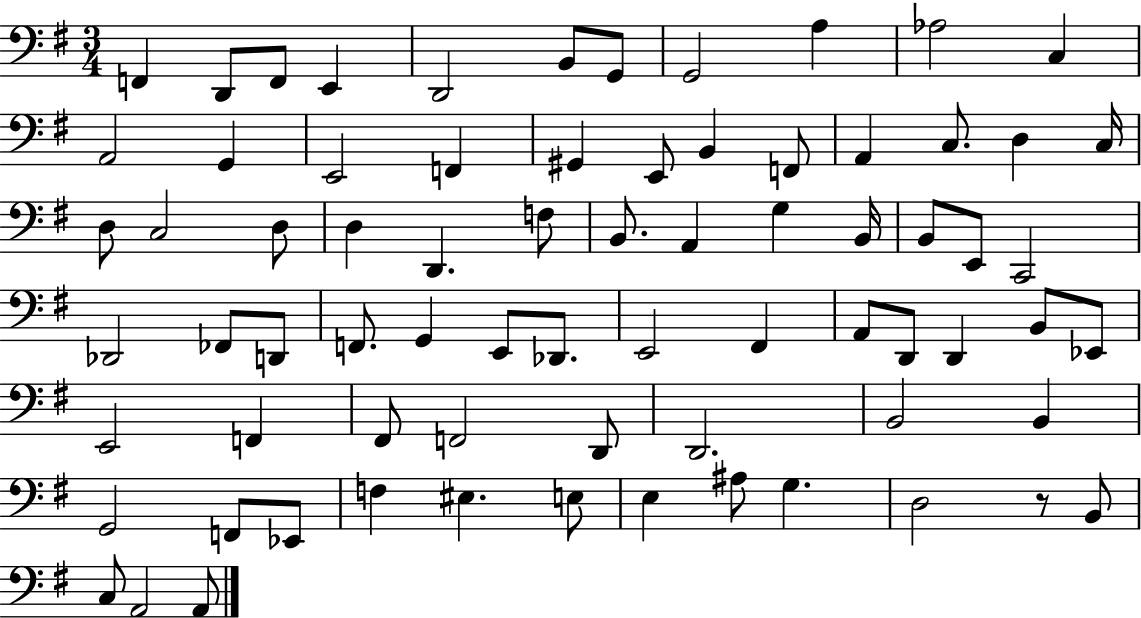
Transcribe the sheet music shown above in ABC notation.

X:1
T:
M:3/4
L:1/8
K:G clef=bass
=F,,2 D,, =F,, E,,2 | D,,4 B,, G,, | G,,4 A,2 | _A,4 C,2 |
A,,4 G,,2 | E,,4 =F,,2 | ^G,,2 E,, B,,2 =F,, | A,,2 C,3/2 D,2 C,/2 |
D, C,4 D, | D,2 D,,3 =F, | B,,3/2 A,,2 G,2 B,,/2 | B,, E,, C,,4 |
_D,,4 _F,, =D,, | =F,,3/2 G,,2 E,, _D,,3/2 | E,,4 F,,2 | A,, D,, D,,2 B,, _E,, |
E,,4 =F,,2 | F,, =F,,4 D,, | D,,6 | B,,4 B,,2 |
G,,4 =F,, _E,, | =F,2 ^E,3 =E, | E,2 ^A, G,3 | D,4 z B,, |
C, A,,4 A,, |]